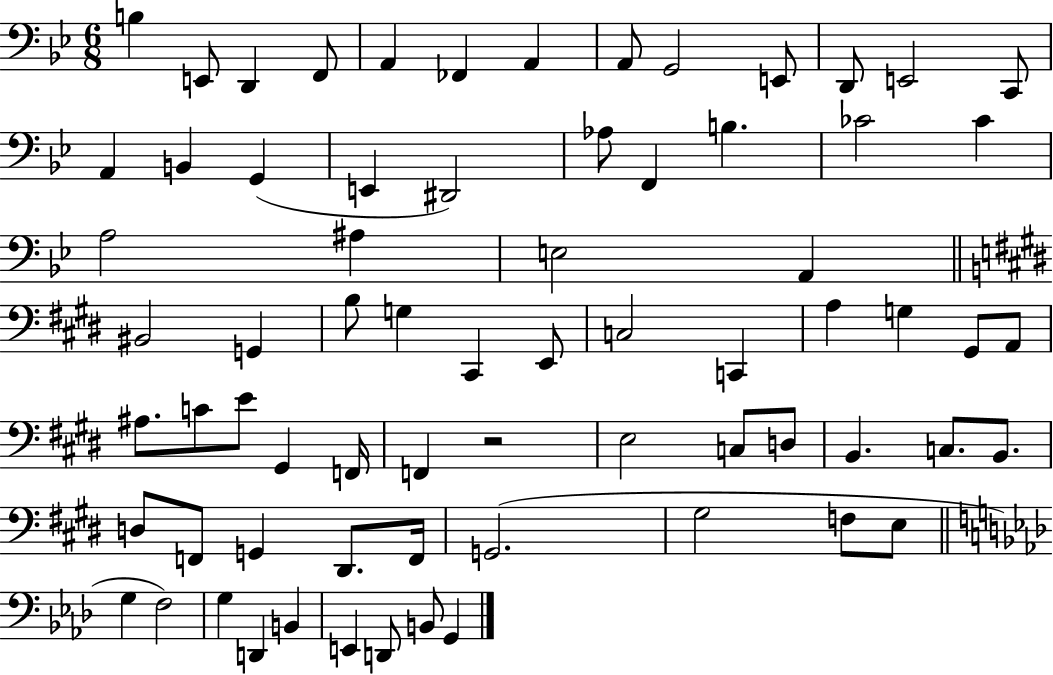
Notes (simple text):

B3/q E2/e D2/q F2/e A2/q Fb2/q A2/q A2/e G2/h E2/e D2/e E2/h C2/e A2/q B2/q G2/q E2/q D#2/h Ab3/e F2/q B3/q. Cb4/h Cb4/q A3/h A#3/q E3/h A2/q B#2/h G2/q B3/e G3/q C#2/q E2/e C3/h C2/q A3/q G3/q G#2/e A2/e A#3/e. C4/e E4/e G#2/q F2/s F2/q R/h E3/h C3/e D3/e B2/q. C3/e. B2/e. D3/e F2/e G2/q D#2/e. F2/s G2/h. G#3/h F3/e E3/e G3/q F3/h G3/q D2/q B2/q E2/q D2/e B2/e G2/q